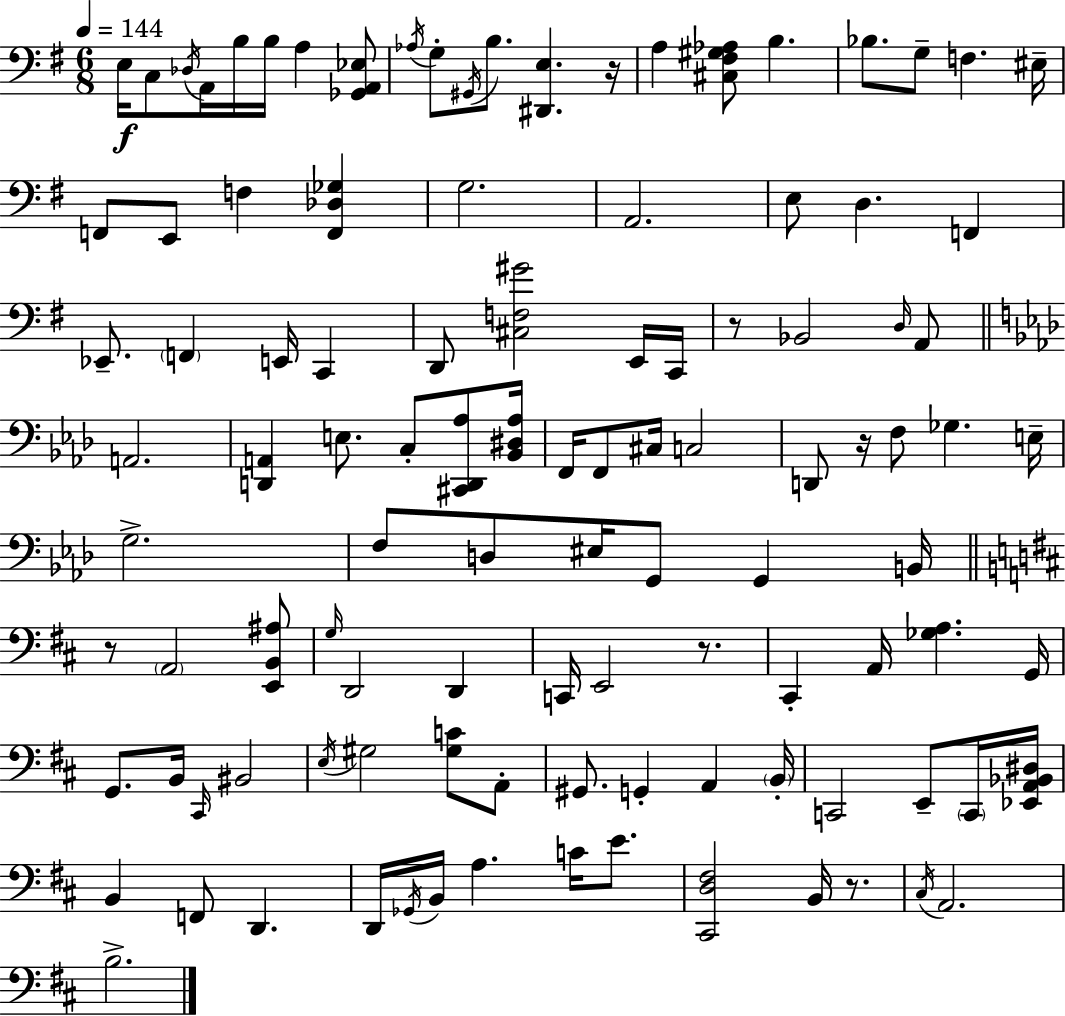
X:1
T:
M:6/8
L:1/8
Q:1/4=144
K:Em clef=bass
!f!E,/2 C, {/_D,/2} A,,/2 B,/2 B,/2 A,2 [_G,,A,,_E,] | {/_A,/2} .G, {/^G,,/2} B,3/2 [^D,,E,]3 z/2 | A,2 [^C,F,^G,_A,] B,3 | _B,3/2 !tenuto!G, =F,3 !tenuto!^E,/2 |
=F,, E,, =F,2 [=F,,_D,_G,]2 | G,6 | A,,6 | E, D,3 =F,,2 |
!tenuto!_E,,3/2 =F,,2 =E,,/2 C,,2 | D,, [^C,=F,^G]4 E,,/2 =C,,/2 | z _B,,4 {D,/2} A,, ||
K:Fm clef=bass
=A,,6 | [=D,,=A,,]2 =E,3/2 .C, [^C,,=D,,_A,] [B,,^D,_A,]/2 | F,,/2 F,, ^C,/2 =C,4 | =D,, z/2 F, _G,3 !tenuto!=E,/2 |
!accent!G,6 | F, =D, ^E,/2 G,, G,,2 =B,,/2 ||
K:D clef=bass
z A,,4 [E,,B,,^A,] | {G,/2} D,,4 D,,2 | =C,,/2 E,,4 z3/2 | .C,,2 A,,/2 [_G,A,]3 =G,,/2 |
G,,3/2 B,,/2 {C,,/2} ^B,,4 | {/E,/2} ^G,4 [^G,=C] .A,, | ^G,,3/2 .=G,,2 A,,2 .B,,/2 | =C,,4 !tenuto!E,, =C,,/2 [_E,,A,,_B,,^D,]/2 |
B,,2 =F,, D,,3 | D,,/2 {/_G,,/2} B,,/2 A,3 =C/2 E3/2 | [C,,D,F,]4 B,,/2 z3/2 | {/C,/2} A,,6 |
!accent!B,6 |]